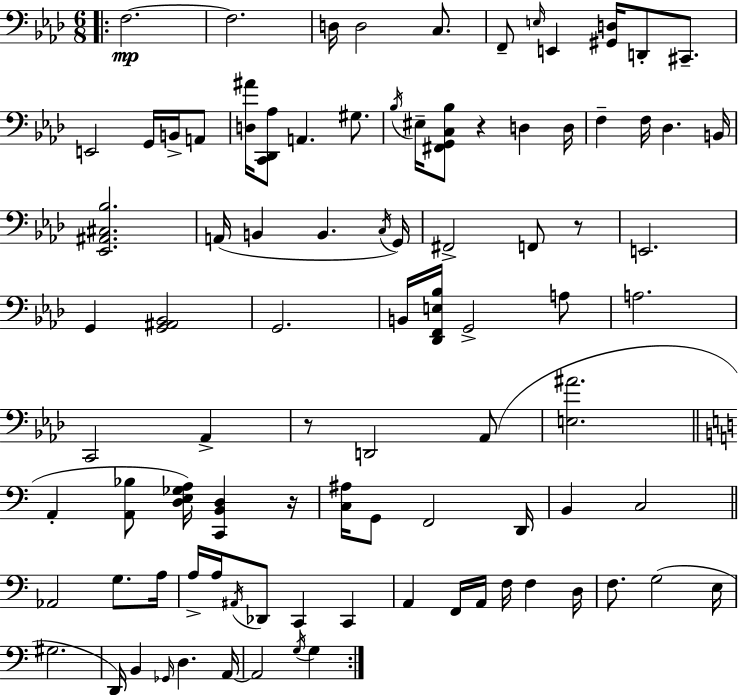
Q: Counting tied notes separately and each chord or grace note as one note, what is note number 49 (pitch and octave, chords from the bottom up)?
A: Ab2